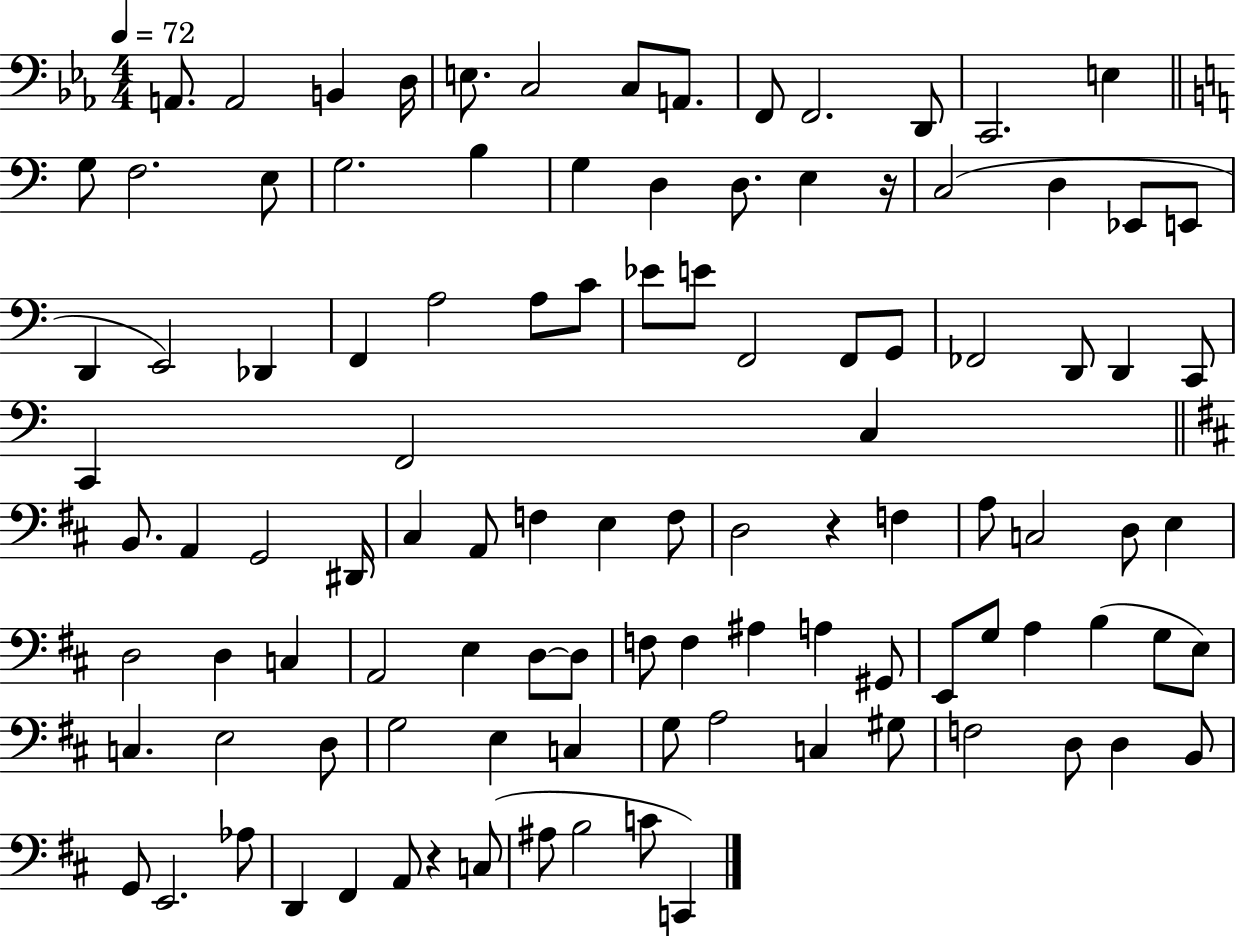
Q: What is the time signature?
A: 4/4